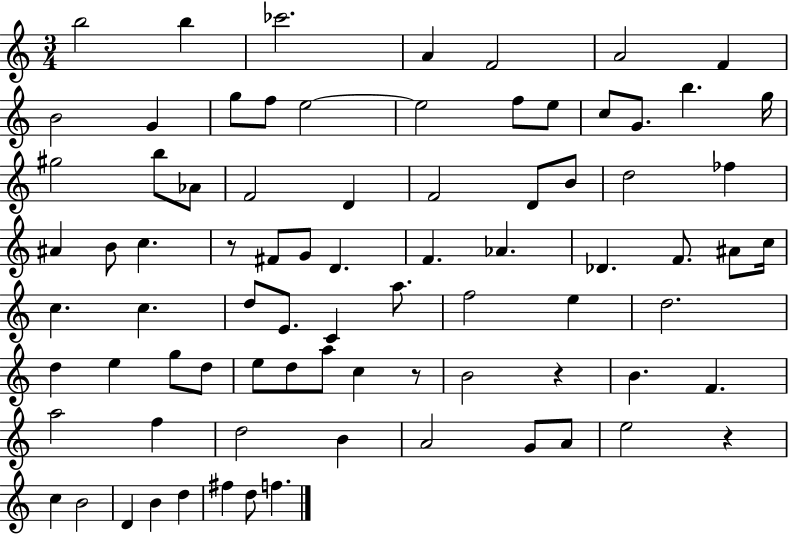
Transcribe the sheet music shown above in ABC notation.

X:1
T:
M:3/4
L:1/8
K:C
b4 b2 | _c'6 | A2 F4 | A4 F2 |
B4 G2 | g f e4- | e4 f e | c G3/2 b3 g/2 |
^g4 b _A | F4 D2 | F4 D B | d4 _f2 |
^A2 B c3 | z ^F G D3 | F3 _A3 | _D3 F3/2 ^A c/2 |
c3 c3 | d E3/2 C2 a3/2 | f4 e2 | d6 |
d2 e2 g d | e d a c2 z | B4 z2 | B3 F3 |
a4 f2 | d4 B2 | A4 G A | e4 z2 |
c2 B4 | D2 B2 d2 | ^f2 d =f3 |]